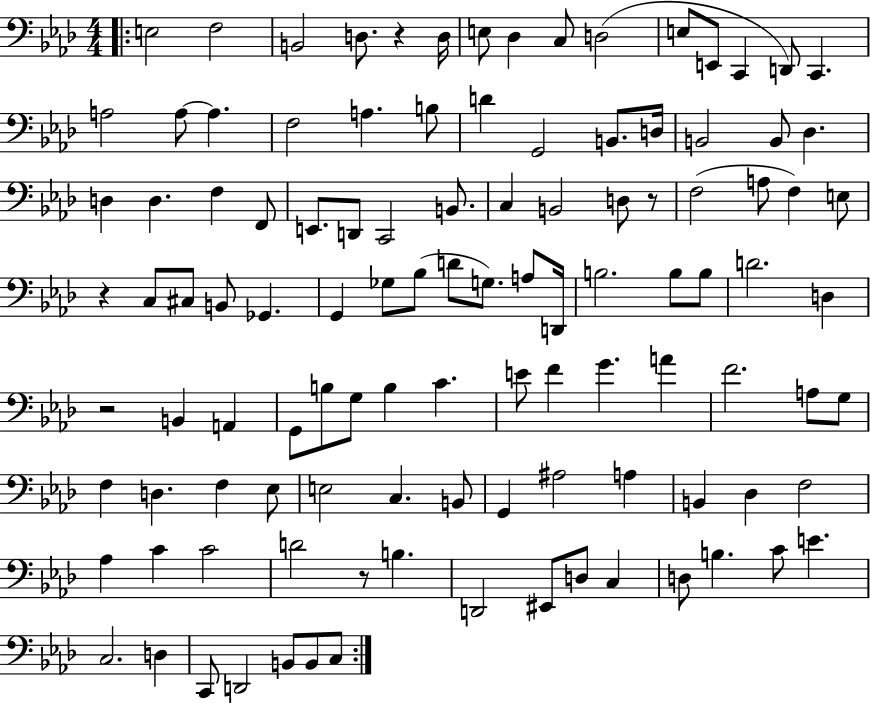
{
  \clef bass
  \numericTimeSignature
  \time 4/4
  \key aes \major
  \repeat volta 2 { \bar ".|:" e2 f2 | b,2 d8. r4 d16 | e8 des4 c8 d2( | e8 e,8 c,4 d,8) c,4. | \break a2 a8~ a4. | f2 a4. b8 | d'4 g,2 b,8. d16 | b,2 b,8 des4. | \break d4 d4. f4 f,8 | e,8. d,8 c,2 b,8. | c4 b,2 d8 r8 | f2( a8 f4) e8 | \break r4 c8 cis8 b,8 ges,4. | g,4 ges8 bes8( d'8 g8.) a8 d,16 | b2. b8 b8 | d'2. d4 | \break r2 b,4 a,4 | g,8 b8 g8 b4 c'4. | e'8 f'4 g'4. a'4 | f'2. a8 g8 | \break f4 d4. f4 ees8 | e2 c4. b,8 | g,4 ais2 a4 | b,4 des4 f2 | \break aes4 c'4 c'2 | d'2 r8 b4. | d,2 eis,8 d8 c4 | d8 b4. c'8 e'4. | \break c2. d4 | c,8 d,2 b,8 b,8 c8 | }
}